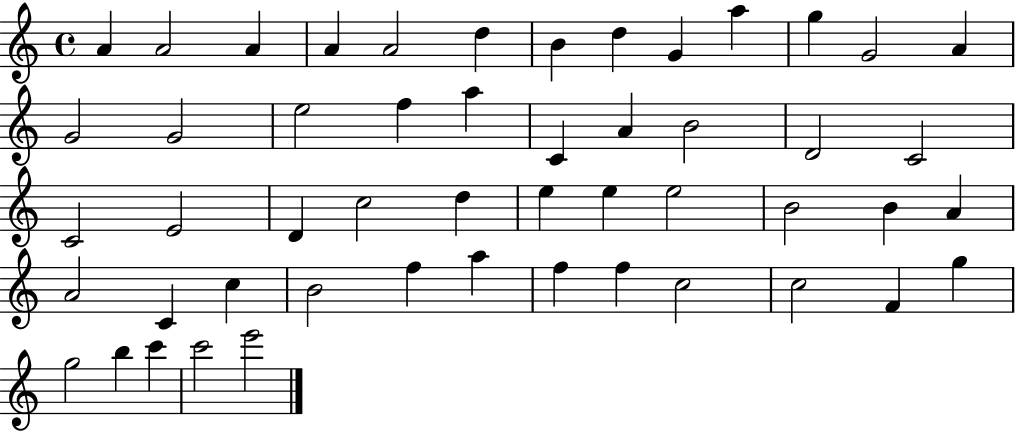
X:1
T:
M:C
L:1/8
K:C
A2 A4 A2 | A2 A4 d2 | B2 d2 G2 a2 | g2 G4 A2 |
G4 G4 | e4 f2 a2 | C2 A2 B4 | D4 C4 |
C4 E4 | D2 c4 d2 | e2 e2 e4 | B4 B2 A2 |
A4 C2 c2 | B4 f2 a2 | f2 f2 c4 | c4 F2 g2 |
g4 b2 c'2 | c'4 e'4 |]